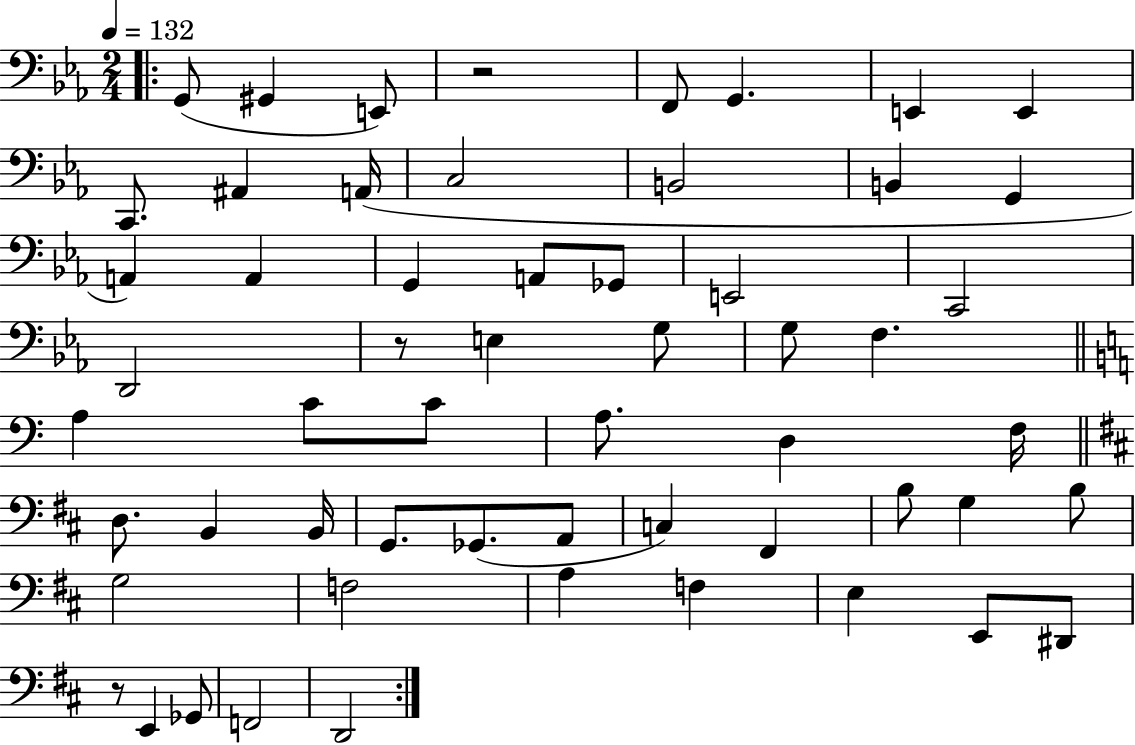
{
  \clef bass
  \numericTimeSignature
  \time 2/4
  \key ees \major
  \tempo 4 = 132
  \repeat volta 2 { \bar ".|:" g,8( gis,4 e,8) | r2 | f,8 g,4. | e,4 e,4 | \break c,8. ais,4 a,16( | c2 | b,2 | b,4 g,4 | \break a,4) a,4 | g,4 a,8 ges,8 | e,2 | c,2 | \break d,2 | r8 e4 g8 | g8 f4. | \bar "||" \break \key a \minor a4 c'8 c'8 | a8. d4 f16 | \bar "||" \break \key d \major d8. b,4 b,16 | g,8. ges,8.( a,8 | c4) fis,4 | b8 g4 b8 | \break g2 | f2 | a4 f4 | e4 e,8 dis,8 | \break r8 e,4 ges,8 | f,2 | d,2 | }
}